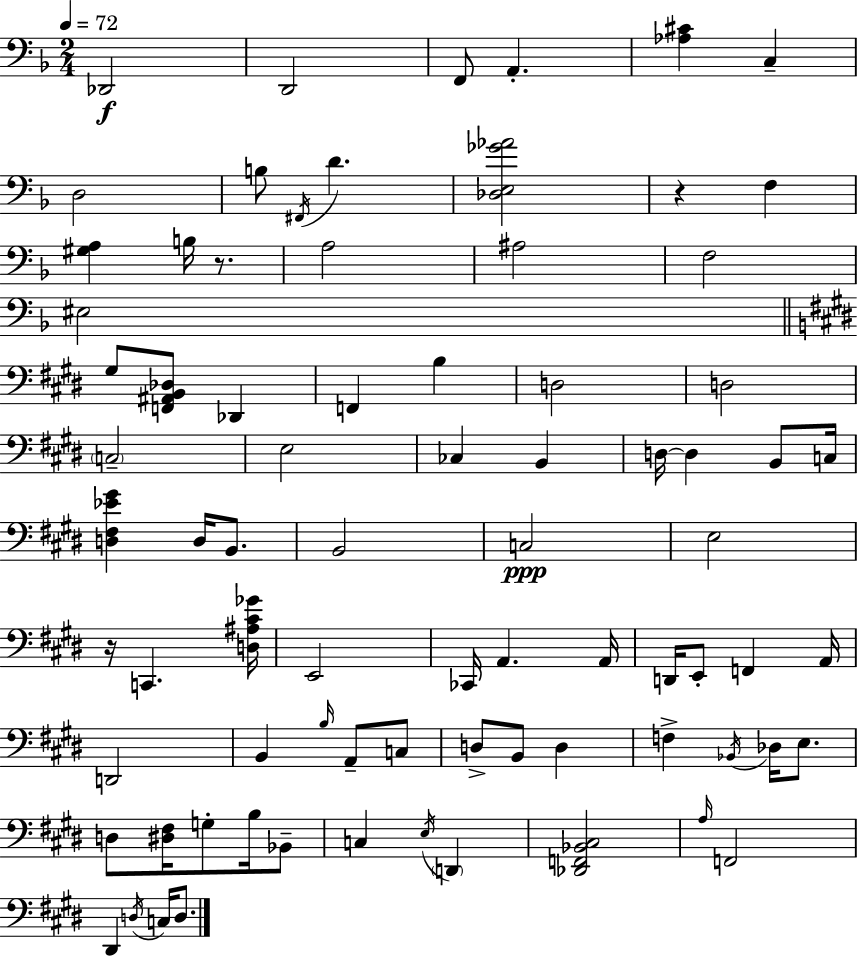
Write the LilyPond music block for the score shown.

{
  \clef bass
  \numericTimeSignature
  \time 2/4
  \key f \major
  \tempo 4 = 72
  des,2\f | d,2 | f,8 a,4.-. | <aes cis'>4 c4-- | \break d2 | b8 \acciaccatura { fis,16 } d'4. | <des e ges' aes'>2 | r4 f4 | \break <gis a>4 b16 r8. | a2 | ais2 | f2 | \break eis2 | \bar "||" \break \key e \major gis8 <f, ais, b, des>8 des,4 | f,4 b4 | d2 | d2 | \break \parenthesize c2-- | e2 | ces4 b,4 | d16~ d4 b,8 c16 | \break <d fis ees' gis'>4 d16 b,8. | b,2 | c2\ppp | e2 | \break r16 c,4. <d ais cis' ges'>16 | e,2 | ces,16 a,4. a,16 | d,16 e,8-. f,4 a,16 | \break d,2 | b,4 \grace { b16 } a,8-- c8 | d8-> b,8 d4 | f4-> \acciaccatura { bes,16 } des16 e8. | \break d8 <dis fis>16 g8-. b16 bes,8-- | c4 \acciaccatura { e16 } \parenthesize d,4 | <des, f, bes, cis>2 | \grace { a16 } f,2 | \break dis,4 \acciaccatura { d16 } c16 d8. | \bar "|."
}